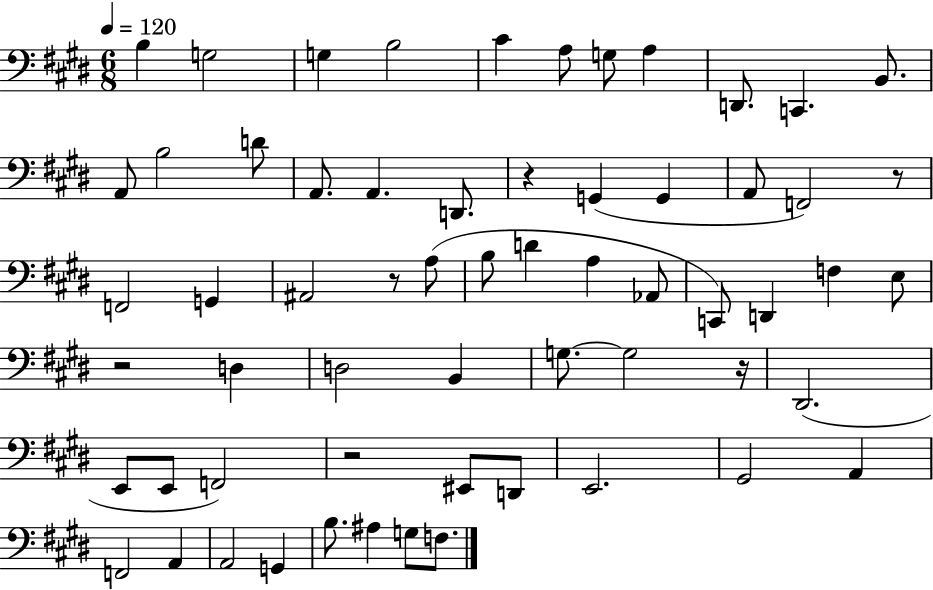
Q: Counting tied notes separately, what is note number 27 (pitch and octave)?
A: D4